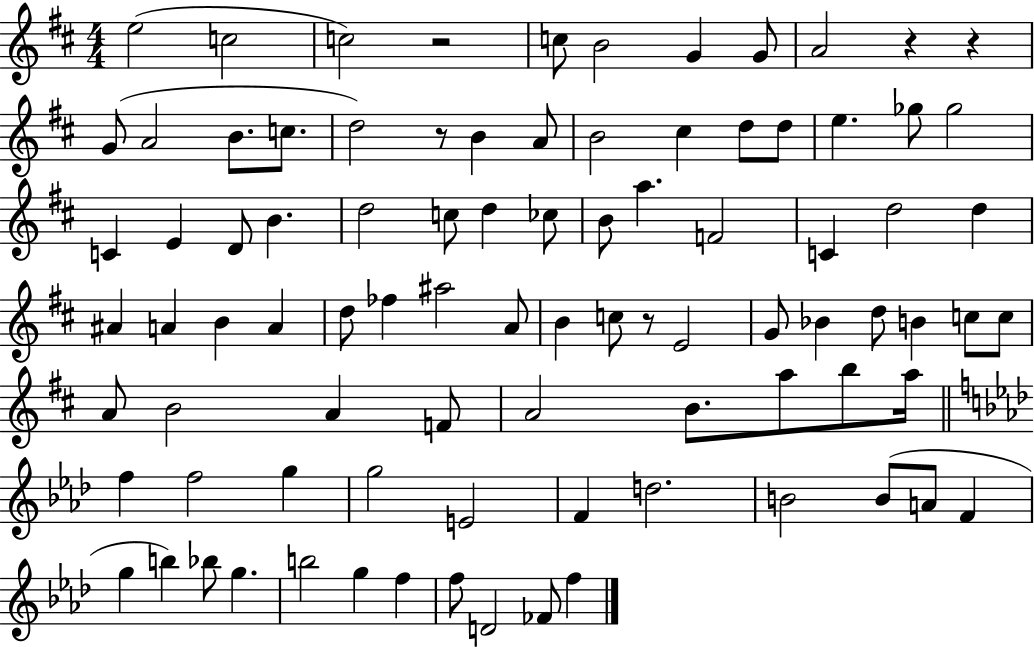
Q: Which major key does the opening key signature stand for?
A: D major